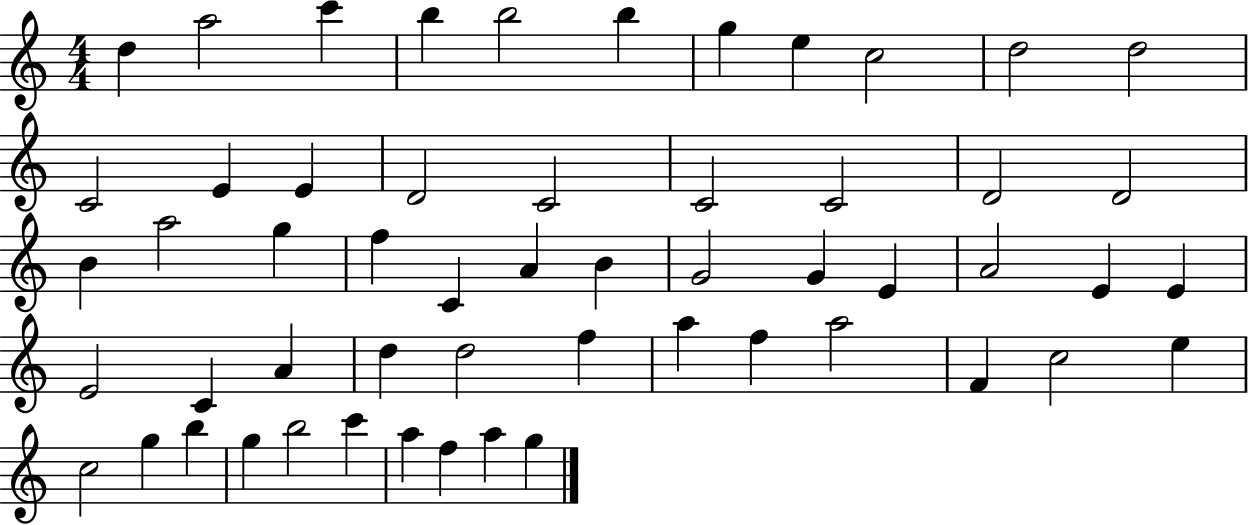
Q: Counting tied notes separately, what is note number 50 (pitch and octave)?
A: B5